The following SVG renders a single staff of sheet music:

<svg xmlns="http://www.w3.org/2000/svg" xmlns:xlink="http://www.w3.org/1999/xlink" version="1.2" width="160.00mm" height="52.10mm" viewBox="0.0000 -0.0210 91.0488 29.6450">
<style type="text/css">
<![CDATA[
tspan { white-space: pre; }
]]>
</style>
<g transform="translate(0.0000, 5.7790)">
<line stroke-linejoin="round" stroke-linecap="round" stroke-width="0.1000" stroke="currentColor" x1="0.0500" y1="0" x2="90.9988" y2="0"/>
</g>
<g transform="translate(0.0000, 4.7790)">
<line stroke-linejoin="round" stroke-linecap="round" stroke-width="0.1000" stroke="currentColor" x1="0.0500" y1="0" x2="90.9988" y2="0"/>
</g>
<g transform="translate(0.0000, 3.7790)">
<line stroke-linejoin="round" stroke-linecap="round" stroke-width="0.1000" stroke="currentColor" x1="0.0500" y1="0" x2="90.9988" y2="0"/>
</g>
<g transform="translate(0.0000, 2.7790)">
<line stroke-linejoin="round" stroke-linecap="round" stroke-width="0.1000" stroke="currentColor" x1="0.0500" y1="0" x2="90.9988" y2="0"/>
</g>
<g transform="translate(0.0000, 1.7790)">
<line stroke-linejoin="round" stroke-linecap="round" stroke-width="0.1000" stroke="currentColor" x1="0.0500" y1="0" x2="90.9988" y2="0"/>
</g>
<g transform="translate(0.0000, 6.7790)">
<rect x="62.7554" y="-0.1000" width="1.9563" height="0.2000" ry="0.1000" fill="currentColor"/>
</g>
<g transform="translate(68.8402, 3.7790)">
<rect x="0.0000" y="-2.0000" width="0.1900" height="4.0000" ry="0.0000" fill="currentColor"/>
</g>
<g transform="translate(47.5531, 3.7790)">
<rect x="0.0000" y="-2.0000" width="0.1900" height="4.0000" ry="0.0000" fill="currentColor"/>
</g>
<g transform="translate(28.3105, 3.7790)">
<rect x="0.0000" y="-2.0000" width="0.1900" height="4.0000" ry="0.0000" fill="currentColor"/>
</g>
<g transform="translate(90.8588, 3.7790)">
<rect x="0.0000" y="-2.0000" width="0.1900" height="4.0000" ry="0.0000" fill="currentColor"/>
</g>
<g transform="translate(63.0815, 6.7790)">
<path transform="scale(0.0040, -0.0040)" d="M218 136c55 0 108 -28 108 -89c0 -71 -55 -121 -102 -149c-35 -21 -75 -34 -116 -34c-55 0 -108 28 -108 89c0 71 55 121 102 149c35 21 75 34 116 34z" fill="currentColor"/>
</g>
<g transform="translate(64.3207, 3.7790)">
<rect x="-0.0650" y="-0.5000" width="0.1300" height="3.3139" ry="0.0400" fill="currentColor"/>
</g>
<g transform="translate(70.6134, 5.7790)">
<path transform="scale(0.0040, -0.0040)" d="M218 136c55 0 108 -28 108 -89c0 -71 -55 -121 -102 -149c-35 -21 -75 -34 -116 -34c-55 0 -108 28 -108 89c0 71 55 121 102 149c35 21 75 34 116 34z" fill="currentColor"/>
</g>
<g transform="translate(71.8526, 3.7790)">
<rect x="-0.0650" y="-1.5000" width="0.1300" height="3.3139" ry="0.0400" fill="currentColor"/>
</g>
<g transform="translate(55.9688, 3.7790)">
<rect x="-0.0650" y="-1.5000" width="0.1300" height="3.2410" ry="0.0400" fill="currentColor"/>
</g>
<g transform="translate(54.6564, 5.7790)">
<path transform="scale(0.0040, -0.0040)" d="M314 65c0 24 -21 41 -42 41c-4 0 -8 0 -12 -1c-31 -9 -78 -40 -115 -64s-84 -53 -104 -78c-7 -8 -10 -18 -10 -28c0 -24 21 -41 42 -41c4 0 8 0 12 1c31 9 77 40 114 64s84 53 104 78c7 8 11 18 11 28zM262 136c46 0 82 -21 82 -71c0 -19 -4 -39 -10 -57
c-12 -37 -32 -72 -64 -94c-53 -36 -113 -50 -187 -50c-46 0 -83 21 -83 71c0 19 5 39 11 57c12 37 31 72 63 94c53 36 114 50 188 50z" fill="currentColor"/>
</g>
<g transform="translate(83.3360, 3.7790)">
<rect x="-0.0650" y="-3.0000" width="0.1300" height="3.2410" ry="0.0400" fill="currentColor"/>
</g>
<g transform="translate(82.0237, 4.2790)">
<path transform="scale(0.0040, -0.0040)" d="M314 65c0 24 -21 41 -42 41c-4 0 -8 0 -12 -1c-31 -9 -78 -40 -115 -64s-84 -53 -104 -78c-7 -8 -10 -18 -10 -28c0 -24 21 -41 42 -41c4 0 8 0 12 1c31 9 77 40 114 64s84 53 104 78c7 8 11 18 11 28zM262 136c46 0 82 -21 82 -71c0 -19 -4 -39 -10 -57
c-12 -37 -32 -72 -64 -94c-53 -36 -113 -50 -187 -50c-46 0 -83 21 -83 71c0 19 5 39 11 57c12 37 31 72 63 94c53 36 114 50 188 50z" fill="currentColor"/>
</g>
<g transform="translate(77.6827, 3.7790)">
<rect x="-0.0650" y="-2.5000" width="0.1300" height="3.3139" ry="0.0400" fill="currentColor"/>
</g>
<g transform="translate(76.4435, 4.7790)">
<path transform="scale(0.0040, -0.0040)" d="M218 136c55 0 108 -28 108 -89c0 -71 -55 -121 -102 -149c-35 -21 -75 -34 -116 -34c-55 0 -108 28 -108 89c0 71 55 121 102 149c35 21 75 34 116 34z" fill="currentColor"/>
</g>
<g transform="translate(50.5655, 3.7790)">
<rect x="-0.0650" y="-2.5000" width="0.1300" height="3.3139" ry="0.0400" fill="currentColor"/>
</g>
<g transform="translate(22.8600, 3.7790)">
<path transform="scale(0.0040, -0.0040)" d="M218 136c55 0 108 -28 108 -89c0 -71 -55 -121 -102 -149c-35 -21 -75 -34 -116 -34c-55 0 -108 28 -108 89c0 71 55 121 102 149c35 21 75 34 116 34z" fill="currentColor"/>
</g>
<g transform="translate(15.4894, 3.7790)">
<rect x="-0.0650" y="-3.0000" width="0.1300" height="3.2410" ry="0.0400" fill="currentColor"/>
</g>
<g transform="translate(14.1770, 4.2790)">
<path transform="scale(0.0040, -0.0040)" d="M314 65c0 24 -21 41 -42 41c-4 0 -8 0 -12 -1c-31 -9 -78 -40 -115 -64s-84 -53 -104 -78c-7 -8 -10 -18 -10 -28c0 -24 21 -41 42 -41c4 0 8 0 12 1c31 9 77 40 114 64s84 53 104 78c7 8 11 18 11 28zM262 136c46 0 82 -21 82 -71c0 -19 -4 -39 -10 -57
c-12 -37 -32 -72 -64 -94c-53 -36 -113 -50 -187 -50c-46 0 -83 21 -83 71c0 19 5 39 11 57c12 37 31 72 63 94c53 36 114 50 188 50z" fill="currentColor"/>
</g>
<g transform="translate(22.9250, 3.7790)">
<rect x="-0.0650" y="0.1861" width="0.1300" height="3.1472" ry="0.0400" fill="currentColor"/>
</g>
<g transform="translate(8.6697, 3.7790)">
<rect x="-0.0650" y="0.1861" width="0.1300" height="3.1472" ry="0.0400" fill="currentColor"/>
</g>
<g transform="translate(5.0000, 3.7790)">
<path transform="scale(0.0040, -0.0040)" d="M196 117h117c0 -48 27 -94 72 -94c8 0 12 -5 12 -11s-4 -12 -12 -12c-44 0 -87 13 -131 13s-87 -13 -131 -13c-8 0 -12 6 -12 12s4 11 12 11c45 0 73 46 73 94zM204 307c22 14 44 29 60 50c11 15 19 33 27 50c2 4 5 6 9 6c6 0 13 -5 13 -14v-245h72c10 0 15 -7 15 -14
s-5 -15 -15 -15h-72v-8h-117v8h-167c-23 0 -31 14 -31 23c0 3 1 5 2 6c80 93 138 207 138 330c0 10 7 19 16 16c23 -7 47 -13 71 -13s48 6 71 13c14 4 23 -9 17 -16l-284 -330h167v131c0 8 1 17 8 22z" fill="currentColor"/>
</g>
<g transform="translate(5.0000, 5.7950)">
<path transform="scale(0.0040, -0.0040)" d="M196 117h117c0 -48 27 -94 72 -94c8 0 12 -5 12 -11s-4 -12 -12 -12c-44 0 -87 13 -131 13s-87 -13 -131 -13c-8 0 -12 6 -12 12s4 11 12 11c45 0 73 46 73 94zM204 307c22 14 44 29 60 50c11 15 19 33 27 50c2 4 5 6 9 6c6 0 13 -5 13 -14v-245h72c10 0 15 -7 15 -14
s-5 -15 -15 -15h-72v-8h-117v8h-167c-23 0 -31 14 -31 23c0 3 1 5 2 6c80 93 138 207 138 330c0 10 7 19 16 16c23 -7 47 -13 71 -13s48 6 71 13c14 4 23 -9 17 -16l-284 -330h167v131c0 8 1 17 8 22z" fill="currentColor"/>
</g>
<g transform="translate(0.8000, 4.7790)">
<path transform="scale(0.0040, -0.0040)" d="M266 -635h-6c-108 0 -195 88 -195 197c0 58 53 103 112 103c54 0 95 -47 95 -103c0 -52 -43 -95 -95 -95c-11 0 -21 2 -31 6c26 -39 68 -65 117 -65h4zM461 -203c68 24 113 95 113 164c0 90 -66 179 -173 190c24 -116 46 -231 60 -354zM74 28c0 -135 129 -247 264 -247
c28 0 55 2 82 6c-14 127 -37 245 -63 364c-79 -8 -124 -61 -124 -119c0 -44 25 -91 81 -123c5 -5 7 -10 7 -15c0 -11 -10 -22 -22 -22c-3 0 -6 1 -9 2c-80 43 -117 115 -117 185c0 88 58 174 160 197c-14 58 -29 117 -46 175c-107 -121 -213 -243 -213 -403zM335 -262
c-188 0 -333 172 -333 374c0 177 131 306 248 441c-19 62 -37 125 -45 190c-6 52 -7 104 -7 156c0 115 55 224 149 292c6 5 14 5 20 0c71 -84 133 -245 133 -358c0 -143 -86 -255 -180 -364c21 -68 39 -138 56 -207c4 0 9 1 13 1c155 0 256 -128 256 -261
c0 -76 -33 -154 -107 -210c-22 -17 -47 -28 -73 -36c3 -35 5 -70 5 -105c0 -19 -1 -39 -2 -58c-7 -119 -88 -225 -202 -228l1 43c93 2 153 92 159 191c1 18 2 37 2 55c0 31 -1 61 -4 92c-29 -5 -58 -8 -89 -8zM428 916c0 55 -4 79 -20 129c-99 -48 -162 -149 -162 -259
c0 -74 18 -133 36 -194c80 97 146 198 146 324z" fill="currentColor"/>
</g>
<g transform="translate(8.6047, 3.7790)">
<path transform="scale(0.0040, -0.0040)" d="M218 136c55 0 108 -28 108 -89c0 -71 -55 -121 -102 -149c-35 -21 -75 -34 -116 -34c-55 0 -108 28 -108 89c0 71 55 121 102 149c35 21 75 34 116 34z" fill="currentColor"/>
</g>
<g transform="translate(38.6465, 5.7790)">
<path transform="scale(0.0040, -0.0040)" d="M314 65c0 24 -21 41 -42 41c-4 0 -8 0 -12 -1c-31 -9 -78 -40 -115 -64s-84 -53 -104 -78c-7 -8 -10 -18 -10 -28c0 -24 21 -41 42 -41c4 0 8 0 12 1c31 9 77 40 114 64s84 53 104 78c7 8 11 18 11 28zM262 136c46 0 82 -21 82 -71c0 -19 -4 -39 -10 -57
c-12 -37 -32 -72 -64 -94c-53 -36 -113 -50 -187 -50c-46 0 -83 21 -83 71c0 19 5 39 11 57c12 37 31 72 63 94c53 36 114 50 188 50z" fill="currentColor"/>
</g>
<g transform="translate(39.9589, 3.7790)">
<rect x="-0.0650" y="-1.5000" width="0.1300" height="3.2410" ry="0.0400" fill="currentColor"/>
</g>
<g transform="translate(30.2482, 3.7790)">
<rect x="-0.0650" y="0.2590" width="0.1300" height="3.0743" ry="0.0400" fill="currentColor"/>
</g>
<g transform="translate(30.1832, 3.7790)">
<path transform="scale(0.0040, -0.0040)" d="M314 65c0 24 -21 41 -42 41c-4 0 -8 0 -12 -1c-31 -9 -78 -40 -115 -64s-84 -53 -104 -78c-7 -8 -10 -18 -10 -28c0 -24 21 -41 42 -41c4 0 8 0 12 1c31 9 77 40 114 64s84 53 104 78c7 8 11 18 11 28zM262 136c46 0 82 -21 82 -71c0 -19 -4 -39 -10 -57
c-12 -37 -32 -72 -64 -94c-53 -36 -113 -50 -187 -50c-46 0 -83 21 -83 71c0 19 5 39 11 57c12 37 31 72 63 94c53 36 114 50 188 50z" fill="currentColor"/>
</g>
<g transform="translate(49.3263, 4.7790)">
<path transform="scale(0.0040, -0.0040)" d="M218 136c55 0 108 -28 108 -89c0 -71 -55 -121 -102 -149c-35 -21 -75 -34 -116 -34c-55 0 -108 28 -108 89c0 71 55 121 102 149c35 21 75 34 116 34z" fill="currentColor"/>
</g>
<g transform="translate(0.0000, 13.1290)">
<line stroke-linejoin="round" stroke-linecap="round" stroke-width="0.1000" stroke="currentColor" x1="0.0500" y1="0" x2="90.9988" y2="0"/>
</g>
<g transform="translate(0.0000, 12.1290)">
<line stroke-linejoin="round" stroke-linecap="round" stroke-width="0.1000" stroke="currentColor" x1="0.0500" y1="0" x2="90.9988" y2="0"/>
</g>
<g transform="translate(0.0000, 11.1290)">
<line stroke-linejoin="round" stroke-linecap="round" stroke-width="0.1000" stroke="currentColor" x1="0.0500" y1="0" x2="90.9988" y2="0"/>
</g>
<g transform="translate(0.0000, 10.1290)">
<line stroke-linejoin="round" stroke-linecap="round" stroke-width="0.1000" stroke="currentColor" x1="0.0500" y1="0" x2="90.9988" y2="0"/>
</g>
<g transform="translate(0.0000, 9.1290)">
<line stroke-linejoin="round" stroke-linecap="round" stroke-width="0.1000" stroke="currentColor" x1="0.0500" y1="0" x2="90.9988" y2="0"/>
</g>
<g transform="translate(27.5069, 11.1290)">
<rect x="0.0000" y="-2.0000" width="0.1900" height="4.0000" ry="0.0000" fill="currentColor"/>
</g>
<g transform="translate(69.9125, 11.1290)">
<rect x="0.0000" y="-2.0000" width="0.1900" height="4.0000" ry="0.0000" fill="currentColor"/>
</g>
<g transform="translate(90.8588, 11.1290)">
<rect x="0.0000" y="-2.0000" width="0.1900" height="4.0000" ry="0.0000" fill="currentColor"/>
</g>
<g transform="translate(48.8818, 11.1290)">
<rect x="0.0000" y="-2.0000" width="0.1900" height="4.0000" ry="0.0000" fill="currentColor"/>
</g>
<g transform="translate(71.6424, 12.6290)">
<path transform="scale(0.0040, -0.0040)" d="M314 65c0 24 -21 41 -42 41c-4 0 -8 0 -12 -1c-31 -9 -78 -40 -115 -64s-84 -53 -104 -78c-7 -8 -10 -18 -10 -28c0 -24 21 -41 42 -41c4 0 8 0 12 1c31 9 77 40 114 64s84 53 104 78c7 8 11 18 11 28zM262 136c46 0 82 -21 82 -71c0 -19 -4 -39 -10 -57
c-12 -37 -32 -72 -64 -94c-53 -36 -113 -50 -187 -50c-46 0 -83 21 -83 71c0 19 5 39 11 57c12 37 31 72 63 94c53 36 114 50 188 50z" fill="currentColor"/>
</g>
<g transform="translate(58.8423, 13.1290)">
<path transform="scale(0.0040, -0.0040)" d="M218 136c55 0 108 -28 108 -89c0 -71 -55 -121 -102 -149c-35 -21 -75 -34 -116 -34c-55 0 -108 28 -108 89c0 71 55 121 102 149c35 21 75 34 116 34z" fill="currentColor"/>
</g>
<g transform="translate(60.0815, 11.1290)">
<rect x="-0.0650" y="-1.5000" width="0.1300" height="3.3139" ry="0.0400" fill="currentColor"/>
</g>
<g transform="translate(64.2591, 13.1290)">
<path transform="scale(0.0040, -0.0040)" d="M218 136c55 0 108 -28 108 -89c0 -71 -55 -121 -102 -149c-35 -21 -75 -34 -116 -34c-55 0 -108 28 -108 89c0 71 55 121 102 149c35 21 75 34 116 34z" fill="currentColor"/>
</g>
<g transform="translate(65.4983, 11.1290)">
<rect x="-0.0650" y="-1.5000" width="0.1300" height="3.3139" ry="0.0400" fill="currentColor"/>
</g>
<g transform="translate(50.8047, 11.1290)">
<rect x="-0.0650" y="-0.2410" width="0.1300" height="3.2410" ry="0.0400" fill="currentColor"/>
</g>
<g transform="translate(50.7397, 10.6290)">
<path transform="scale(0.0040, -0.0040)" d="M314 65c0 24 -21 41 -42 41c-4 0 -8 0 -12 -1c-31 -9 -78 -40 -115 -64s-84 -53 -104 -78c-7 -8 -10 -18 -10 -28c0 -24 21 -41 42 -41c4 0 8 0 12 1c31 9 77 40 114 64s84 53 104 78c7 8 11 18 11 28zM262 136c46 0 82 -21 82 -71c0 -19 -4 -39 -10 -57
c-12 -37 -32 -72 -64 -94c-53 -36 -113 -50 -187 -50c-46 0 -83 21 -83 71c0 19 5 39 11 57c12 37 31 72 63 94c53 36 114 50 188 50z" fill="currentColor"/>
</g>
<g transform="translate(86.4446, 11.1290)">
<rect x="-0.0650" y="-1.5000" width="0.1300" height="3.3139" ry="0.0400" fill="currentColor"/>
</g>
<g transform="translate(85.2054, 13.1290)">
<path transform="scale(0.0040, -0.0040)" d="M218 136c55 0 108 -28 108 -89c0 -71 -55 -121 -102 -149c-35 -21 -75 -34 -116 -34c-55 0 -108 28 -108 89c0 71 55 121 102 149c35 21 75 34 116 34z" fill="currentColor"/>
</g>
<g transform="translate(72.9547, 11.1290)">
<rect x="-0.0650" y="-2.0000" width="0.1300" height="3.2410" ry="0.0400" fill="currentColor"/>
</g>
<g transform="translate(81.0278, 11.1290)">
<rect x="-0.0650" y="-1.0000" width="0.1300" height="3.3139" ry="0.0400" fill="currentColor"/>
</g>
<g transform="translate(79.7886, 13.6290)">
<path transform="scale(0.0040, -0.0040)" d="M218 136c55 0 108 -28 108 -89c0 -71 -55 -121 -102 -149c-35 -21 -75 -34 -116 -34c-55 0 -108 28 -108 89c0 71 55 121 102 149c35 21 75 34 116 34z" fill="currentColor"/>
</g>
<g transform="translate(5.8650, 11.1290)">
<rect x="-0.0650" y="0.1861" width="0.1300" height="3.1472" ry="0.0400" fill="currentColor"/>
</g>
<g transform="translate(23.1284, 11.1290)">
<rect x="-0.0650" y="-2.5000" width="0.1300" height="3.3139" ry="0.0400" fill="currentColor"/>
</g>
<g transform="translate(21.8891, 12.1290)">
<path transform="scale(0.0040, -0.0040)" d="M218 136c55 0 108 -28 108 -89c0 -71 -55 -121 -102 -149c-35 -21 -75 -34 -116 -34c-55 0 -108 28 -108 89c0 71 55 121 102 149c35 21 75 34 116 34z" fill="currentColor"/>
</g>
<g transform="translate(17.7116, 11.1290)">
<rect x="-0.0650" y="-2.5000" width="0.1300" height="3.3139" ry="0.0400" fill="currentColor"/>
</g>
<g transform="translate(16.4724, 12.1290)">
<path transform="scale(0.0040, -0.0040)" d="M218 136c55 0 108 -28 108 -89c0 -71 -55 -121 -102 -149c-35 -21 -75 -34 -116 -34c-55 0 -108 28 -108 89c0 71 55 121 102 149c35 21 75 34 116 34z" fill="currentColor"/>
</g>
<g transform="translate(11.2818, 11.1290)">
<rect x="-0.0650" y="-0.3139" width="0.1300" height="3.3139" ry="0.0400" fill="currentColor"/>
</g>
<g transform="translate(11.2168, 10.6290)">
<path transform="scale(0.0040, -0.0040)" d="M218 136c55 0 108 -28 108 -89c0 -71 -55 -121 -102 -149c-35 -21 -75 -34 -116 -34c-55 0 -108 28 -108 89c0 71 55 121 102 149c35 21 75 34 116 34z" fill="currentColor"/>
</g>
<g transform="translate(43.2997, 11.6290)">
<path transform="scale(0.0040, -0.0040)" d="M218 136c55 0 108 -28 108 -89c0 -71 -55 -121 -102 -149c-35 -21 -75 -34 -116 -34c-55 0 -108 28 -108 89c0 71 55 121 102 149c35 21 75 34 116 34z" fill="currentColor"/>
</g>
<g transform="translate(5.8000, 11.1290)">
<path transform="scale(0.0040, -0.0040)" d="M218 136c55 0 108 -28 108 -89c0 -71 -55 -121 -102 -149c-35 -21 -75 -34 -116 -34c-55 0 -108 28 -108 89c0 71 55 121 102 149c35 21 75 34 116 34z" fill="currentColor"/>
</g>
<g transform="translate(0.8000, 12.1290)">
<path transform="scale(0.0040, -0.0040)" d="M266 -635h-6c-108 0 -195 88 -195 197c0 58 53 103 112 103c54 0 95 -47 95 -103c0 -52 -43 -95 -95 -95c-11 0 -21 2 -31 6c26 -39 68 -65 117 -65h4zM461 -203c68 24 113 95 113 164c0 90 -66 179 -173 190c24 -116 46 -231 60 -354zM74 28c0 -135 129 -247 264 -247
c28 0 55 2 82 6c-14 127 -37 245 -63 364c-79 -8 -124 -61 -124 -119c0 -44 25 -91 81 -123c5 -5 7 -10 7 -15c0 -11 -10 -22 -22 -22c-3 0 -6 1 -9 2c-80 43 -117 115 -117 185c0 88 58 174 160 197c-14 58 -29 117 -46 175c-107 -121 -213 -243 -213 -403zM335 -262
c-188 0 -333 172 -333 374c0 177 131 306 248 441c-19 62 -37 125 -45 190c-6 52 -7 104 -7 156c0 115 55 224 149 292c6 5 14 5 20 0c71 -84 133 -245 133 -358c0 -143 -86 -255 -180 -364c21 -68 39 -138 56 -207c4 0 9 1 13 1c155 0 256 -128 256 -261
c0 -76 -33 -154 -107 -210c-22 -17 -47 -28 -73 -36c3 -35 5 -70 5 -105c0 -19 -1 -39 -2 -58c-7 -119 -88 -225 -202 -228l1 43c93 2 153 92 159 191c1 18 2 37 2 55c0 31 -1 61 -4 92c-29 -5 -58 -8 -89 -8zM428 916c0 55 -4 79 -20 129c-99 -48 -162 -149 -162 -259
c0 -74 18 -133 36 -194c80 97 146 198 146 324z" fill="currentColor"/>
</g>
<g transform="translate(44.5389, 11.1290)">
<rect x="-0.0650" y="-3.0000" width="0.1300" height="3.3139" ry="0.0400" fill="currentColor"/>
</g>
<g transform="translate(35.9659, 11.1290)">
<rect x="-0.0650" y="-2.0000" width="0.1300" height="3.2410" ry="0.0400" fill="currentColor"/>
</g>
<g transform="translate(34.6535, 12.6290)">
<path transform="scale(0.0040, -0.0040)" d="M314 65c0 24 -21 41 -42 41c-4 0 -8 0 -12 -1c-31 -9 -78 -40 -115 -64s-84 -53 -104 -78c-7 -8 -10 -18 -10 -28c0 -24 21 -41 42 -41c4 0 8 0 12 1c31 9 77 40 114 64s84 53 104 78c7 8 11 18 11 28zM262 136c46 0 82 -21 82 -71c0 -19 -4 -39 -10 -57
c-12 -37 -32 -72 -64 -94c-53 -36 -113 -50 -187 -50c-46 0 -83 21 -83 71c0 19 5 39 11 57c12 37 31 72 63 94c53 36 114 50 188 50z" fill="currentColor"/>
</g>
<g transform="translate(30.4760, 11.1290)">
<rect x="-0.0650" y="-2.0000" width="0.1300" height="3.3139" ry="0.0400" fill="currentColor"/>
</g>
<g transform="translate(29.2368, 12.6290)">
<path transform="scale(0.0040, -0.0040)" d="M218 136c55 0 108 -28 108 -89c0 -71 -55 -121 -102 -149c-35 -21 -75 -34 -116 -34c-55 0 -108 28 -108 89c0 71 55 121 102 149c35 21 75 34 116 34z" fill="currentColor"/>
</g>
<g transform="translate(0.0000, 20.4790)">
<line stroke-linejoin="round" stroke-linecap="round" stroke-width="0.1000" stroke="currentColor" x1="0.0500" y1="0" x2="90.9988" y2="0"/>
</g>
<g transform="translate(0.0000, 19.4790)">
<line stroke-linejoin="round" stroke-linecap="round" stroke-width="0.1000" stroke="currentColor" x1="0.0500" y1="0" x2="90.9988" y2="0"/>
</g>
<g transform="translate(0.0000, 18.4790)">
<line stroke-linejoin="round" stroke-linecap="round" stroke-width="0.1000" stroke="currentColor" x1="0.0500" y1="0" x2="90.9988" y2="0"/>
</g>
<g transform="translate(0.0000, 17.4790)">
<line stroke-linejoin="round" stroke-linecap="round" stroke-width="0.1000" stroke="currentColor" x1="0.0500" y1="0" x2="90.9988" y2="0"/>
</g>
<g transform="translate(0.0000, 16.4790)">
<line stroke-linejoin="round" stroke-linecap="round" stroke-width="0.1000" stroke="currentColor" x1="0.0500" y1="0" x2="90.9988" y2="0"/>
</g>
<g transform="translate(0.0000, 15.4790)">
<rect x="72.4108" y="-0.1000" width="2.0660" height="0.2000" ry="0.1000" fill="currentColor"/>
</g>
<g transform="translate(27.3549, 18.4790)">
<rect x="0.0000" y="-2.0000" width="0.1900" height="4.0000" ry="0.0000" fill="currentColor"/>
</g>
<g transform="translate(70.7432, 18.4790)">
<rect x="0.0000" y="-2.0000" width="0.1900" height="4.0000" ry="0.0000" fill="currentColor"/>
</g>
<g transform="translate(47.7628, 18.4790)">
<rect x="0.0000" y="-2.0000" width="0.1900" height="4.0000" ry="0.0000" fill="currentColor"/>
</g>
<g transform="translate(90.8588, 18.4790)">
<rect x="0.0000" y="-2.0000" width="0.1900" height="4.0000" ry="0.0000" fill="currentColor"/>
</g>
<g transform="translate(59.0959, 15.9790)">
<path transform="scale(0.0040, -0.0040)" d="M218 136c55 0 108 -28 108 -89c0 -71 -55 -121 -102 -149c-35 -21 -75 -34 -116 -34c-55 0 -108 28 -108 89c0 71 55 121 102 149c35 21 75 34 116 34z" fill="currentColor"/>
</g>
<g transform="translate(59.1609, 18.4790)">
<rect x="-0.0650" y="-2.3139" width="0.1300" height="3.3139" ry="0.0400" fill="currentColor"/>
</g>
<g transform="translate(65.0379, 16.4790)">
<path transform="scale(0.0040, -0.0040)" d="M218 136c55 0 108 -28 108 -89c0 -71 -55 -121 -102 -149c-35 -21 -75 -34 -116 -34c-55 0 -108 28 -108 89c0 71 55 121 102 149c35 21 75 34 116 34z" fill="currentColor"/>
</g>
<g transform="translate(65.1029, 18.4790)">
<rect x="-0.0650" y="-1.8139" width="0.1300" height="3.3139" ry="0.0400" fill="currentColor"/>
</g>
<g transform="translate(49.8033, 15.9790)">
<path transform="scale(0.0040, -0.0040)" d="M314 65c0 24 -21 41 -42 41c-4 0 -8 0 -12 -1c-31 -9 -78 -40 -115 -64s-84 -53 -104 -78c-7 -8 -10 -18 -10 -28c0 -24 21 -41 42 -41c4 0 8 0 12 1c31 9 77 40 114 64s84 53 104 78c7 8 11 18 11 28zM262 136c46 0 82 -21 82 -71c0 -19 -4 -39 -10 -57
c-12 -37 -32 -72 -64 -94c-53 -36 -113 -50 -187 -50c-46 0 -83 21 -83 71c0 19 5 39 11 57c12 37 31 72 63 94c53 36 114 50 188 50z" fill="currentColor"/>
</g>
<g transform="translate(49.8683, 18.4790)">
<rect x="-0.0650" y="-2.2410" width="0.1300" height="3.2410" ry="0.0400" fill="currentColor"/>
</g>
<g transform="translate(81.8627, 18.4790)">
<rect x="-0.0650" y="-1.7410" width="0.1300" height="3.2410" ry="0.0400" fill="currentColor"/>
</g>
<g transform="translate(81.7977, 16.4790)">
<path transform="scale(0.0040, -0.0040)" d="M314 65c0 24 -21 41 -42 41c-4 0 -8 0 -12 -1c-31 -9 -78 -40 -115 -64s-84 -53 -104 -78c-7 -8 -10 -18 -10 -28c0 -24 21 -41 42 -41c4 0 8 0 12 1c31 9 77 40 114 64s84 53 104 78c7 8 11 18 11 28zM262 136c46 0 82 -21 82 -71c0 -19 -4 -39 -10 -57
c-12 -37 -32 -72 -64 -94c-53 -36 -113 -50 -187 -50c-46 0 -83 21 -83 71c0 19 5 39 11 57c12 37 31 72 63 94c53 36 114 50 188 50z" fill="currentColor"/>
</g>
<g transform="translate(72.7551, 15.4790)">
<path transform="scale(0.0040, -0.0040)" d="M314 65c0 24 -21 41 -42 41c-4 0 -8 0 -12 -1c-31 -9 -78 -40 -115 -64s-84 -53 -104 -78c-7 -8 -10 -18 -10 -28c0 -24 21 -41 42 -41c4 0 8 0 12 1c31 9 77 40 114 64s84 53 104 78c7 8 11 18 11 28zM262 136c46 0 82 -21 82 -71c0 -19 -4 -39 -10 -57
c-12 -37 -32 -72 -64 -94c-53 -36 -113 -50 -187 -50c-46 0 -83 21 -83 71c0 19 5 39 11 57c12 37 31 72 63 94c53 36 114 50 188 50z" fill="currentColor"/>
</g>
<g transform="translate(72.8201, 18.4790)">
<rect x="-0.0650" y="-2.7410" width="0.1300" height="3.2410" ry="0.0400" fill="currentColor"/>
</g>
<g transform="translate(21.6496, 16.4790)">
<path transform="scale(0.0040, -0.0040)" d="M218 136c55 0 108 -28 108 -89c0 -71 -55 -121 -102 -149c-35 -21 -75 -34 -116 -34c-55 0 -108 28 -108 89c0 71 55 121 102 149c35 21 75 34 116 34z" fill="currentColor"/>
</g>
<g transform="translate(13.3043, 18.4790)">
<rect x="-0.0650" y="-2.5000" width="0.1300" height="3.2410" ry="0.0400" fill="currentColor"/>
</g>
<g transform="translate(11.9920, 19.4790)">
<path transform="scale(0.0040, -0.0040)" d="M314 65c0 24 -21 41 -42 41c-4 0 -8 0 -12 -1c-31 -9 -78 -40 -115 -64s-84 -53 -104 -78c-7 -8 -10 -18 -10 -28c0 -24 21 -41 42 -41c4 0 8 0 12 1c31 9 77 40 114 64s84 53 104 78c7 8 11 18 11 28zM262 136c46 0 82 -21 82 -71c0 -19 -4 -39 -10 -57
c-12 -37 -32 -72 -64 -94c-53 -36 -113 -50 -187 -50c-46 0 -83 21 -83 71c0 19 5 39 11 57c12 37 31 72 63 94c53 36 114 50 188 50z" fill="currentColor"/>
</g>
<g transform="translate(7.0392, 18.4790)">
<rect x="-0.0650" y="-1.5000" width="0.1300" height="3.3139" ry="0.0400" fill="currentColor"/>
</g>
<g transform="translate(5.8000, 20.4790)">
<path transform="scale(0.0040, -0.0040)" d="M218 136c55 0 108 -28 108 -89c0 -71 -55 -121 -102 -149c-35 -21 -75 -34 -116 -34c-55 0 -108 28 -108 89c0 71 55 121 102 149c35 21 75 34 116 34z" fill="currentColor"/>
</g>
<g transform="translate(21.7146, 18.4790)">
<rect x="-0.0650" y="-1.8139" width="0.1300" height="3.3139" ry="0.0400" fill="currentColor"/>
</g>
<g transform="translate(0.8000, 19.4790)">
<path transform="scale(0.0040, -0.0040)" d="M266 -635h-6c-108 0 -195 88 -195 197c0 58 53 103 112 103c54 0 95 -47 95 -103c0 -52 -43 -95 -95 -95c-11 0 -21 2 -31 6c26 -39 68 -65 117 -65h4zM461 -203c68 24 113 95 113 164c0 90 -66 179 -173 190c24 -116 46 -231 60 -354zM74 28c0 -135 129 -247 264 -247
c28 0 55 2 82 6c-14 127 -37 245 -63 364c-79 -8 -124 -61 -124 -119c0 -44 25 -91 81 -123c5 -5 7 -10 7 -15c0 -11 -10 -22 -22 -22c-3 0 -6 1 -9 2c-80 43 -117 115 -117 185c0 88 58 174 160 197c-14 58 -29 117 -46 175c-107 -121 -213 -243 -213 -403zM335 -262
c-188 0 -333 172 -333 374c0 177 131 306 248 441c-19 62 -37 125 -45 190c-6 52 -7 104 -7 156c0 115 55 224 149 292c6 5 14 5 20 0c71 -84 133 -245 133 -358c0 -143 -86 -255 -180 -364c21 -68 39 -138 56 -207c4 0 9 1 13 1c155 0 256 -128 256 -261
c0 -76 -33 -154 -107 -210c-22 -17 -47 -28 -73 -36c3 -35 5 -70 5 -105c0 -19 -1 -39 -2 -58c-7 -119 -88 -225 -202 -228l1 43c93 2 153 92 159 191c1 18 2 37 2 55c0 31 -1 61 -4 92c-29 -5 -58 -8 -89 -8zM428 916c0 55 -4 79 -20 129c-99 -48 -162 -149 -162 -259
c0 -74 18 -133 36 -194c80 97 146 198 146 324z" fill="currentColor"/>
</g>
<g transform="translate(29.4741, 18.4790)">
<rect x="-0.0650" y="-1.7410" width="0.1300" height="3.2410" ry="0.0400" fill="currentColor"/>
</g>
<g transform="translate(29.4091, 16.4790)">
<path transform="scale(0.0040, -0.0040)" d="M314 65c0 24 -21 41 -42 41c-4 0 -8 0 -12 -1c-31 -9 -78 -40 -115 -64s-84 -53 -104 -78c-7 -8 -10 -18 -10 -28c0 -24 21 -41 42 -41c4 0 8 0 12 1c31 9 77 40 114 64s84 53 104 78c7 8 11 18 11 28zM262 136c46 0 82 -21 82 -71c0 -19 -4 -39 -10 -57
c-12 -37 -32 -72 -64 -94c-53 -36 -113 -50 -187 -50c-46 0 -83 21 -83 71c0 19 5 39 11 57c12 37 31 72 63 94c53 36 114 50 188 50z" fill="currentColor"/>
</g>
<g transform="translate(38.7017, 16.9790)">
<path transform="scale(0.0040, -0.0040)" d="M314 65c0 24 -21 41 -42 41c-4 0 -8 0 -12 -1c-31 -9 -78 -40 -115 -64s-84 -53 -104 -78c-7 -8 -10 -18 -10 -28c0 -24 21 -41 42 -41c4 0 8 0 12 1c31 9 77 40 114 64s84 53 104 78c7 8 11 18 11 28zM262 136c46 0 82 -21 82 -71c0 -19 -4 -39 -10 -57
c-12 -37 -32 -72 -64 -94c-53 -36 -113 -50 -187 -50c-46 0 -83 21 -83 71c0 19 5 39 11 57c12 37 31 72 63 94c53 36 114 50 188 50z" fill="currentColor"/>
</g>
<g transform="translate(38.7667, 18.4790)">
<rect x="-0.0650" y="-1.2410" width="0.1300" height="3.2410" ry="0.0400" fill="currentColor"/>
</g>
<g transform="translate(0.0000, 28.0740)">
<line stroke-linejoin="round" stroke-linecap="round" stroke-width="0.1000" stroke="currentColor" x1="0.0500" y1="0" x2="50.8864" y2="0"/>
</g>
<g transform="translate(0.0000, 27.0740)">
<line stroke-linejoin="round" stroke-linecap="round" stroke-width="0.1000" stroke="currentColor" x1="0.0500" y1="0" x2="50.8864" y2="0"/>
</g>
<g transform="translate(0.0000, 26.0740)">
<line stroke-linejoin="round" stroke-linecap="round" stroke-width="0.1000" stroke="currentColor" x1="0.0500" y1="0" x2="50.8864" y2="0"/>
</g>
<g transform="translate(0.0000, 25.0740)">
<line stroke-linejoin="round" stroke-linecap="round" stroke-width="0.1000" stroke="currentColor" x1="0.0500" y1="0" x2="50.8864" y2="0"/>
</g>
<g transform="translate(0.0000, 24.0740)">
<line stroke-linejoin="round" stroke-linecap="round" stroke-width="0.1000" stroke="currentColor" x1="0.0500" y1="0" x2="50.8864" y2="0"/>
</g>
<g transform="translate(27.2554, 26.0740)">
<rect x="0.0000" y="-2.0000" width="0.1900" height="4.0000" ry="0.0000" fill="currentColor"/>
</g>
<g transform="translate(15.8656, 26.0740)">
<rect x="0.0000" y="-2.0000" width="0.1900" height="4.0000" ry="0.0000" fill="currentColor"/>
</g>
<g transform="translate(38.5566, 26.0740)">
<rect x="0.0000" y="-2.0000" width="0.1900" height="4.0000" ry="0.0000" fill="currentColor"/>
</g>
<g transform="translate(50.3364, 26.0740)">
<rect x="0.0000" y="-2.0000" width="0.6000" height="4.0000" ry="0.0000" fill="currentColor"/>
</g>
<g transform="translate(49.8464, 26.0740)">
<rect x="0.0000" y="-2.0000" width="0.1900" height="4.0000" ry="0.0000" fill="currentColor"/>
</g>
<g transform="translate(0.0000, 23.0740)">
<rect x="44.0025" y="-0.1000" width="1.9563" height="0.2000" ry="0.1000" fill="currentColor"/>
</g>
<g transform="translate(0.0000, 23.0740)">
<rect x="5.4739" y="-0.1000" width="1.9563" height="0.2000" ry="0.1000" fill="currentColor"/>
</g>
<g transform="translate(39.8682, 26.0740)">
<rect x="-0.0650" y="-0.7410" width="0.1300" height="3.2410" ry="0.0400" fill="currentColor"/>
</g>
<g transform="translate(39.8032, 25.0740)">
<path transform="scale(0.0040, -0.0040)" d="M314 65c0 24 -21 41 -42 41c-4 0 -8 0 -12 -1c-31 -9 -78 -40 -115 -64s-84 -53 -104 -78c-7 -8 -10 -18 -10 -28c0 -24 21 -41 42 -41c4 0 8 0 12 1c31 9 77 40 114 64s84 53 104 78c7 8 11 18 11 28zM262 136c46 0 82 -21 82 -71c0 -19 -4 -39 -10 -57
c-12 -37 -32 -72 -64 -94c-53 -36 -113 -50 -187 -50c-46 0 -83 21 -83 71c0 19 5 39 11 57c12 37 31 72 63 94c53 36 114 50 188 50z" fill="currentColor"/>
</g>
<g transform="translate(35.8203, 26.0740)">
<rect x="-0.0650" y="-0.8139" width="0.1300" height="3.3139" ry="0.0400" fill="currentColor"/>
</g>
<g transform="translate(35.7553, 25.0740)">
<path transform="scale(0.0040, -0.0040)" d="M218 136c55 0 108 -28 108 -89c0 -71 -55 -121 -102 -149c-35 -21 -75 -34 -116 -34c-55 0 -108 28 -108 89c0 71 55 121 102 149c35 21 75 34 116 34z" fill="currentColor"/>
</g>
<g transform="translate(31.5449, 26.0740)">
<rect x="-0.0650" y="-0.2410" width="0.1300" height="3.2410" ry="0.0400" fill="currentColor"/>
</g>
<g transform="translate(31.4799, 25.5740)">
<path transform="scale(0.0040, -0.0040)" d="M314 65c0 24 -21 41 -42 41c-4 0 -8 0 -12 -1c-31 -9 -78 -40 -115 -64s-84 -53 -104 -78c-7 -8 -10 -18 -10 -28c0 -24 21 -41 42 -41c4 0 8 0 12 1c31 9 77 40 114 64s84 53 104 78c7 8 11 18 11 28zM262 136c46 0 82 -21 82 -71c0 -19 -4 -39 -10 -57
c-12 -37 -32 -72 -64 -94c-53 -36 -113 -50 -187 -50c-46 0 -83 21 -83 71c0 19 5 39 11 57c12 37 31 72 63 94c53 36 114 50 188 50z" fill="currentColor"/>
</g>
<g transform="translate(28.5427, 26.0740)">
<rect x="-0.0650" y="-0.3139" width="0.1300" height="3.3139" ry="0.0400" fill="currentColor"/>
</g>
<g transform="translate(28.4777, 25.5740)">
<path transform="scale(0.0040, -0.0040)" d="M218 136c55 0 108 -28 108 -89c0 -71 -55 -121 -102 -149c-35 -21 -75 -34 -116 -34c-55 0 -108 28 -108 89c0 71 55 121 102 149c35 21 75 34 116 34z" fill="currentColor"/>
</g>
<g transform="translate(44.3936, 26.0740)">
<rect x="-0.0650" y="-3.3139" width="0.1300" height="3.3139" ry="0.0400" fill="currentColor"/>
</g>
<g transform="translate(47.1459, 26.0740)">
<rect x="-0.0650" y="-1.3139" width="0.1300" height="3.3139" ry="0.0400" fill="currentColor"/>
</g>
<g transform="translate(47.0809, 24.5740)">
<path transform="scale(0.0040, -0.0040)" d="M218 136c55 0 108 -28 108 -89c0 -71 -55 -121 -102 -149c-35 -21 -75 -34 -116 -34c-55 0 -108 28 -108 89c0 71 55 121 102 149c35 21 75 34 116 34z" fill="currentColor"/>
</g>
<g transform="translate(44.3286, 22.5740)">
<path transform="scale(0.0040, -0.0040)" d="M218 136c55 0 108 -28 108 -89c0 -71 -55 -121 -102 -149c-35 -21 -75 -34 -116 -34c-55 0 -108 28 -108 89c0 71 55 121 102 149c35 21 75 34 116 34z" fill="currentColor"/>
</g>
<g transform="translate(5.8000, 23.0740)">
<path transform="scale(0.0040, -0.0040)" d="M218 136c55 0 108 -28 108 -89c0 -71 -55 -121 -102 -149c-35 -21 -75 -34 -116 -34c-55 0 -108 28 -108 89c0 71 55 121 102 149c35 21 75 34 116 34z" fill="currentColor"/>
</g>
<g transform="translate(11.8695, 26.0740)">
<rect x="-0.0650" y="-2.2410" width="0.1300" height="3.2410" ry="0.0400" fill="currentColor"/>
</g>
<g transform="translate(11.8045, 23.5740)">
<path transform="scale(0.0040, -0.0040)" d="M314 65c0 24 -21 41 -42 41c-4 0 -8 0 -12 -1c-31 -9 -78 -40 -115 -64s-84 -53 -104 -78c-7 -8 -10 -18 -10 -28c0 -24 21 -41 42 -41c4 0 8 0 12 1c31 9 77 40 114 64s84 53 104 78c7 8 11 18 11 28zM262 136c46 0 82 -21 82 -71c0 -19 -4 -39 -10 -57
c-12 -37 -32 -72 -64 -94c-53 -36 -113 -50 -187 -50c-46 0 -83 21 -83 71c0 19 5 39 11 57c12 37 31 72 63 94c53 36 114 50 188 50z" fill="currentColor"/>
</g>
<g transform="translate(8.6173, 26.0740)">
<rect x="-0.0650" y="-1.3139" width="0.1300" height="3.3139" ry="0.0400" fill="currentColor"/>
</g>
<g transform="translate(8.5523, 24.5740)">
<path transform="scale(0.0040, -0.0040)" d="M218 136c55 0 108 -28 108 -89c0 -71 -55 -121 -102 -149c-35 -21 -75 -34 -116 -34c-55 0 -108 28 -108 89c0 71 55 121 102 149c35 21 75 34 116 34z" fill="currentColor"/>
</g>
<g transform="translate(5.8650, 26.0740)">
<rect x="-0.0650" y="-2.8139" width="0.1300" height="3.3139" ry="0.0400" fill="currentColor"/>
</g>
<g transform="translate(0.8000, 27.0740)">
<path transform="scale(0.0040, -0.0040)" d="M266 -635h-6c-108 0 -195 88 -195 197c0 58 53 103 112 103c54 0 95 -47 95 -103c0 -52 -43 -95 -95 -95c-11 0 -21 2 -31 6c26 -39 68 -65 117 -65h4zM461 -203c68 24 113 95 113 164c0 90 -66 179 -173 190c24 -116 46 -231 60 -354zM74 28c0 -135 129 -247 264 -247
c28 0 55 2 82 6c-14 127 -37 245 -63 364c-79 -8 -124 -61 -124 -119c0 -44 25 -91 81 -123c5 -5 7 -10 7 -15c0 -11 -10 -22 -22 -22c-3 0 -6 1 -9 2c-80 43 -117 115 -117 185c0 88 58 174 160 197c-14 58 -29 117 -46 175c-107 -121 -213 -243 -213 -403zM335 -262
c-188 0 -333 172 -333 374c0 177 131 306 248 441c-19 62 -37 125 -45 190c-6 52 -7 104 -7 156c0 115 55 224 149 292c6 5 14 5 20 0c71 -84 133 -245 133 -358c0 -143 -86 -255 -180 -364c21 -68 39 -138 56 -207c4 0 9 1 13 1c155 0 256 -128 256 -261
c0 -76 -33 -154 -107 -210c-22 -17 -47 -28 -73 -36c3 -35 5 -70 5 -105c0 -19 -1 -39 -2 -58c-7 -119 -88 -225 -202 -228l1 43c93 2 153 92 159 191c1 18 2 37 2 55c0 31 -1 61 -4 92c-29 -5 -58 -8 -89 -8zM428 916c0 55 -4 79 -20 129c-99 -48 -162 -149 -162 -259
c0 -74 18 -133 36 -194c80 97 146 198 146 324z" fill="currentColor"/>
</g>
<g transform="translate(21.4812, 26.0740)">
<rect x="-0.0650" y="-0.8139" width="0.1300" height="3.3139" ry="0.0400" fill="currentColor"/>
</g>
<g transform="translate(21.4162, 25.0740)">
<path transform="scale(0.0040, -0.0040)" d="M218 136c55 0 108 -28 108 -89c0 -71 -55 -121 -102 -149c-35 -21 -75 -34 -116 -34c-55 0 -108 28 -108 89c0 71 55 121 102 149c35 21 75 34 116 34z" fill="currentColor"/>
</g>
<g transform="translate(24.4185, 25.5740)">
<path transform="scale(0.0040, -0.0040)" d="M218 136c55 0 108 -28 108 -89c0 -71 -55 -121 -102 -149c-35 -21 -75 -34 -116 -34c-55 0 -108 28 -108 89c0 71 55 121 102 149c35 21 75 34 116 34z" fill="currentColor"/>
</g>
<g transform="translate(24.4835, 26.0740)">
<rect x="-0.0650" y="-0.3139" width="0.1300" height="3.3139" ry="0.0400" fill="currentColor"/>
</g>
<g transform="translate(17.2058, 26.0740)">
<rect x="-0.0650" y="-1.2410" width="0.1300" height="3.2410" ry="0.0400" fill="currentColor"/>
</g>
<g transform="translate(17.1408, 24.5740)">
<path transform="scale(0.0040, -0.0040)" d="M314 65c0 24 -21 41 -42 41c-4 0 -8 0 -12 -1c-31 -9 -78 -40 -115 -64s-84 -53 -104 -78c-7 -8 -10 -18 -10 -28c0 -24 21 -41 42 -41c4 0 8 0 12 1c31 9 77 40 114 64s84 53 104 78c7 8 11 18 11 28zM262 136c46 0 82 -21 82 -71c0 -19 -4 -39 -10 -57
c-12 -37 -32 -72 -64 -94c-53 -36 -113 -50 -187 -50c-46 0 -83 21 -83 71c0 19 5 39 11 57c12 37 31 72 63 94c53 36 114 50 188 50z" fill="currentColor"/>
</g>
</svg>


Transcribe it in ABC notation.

X:1
T:
M:4/4
L:1/8
K:C
B2 A4 B2 | B4 E4 | G2 E4 C2 | E2 G2 A4 |
B2 c2 G2 G2 | F2 F4 A2 | c4 E2 E2 | F4 D2 E2 |
E2 G4 f2 | f4 e4 | g4 g2 f2 | a4 f4 |
a2 e2 g4 | e4 d2 c2 | c2 c4 d2 | d4 b2 e2 |]